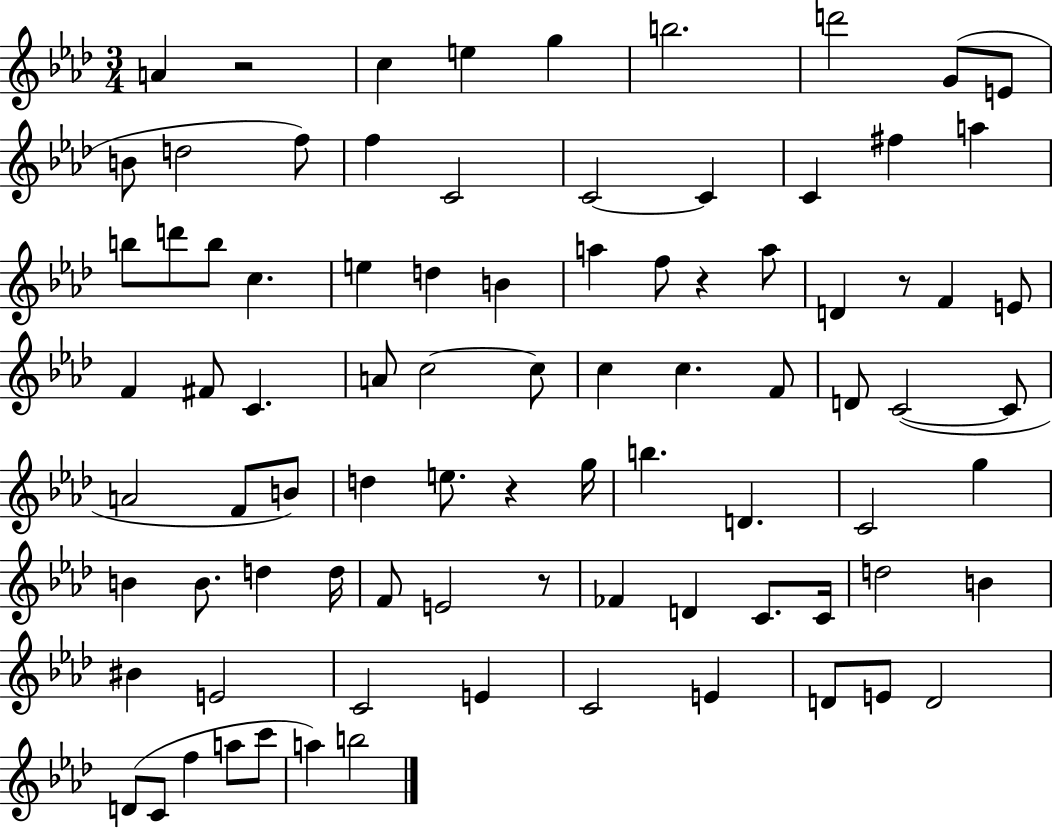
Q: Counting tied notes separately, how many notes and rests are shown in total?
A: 86